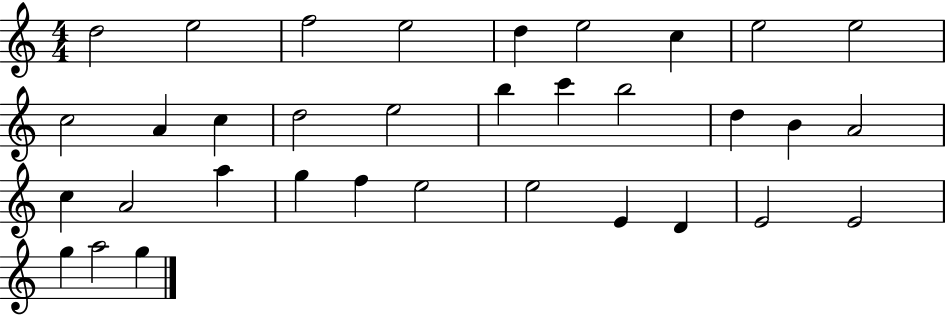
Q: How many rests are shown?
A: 0